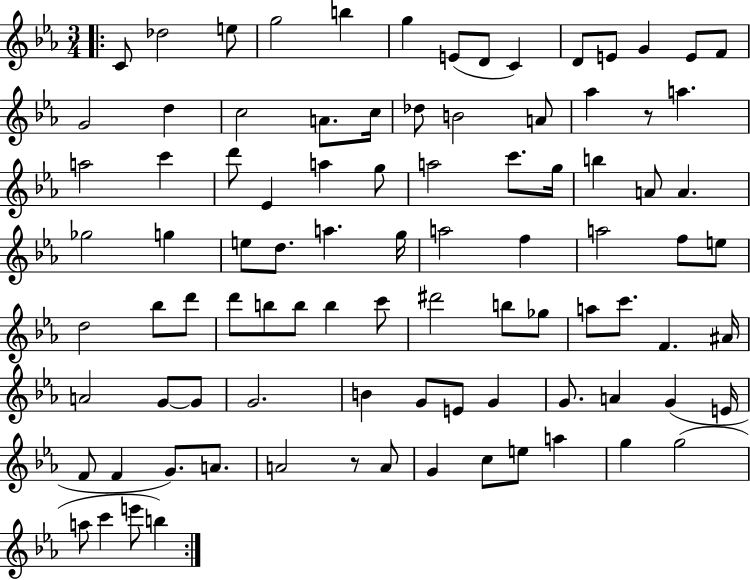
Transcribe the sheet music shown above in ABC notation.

X:1
T:
M:3/4
L:1/8
K:Eb
|: C _d4 =e | g4 =b2 | g2 (=E D C2) | D =E G2 =E F |
G4 d2 | c4 =A3/2 c/2 | _d =B4 =A | a2 z =a3 |
=a4 c'2 | d' E2 =a2 g | =a4 c'3/2 g/2 | =b2 =A =A3 |
_g4 =g2 | =e d3/2 =a3 g/2 | =a4 f2 | =a4 f =e |
d4 b d' | d' =b =b =b2 c' | ^d'4 =b _g | =a c'3/2 F3 ^A/2 |
=A4 G- G | G6 | =B2 G =E G2 | G3/2 =A2 (G2 =E/2 |
F F2 G3/2) =A3/2 | =A4 z =A | G2 c =e =a2 | g2 (g4 |
=a c'2 =e' =b2) :|